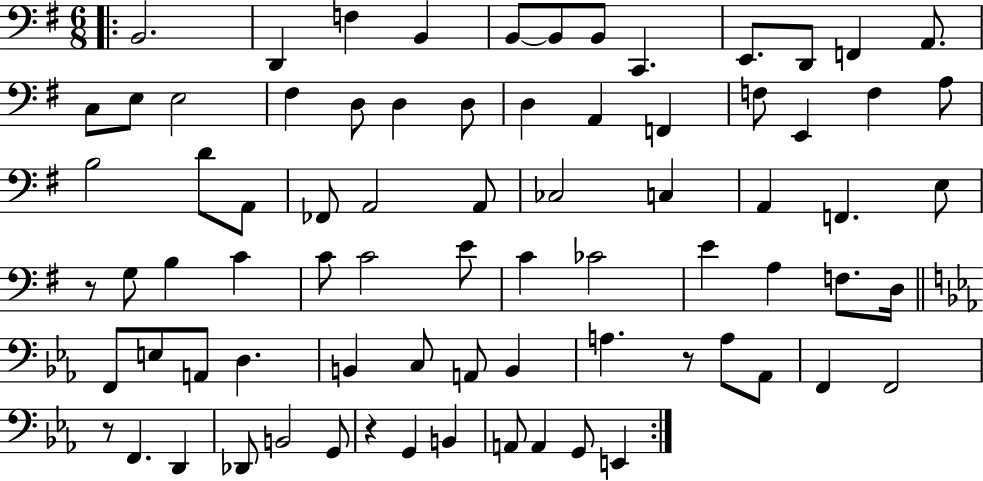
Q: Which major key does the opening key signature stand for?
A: G major